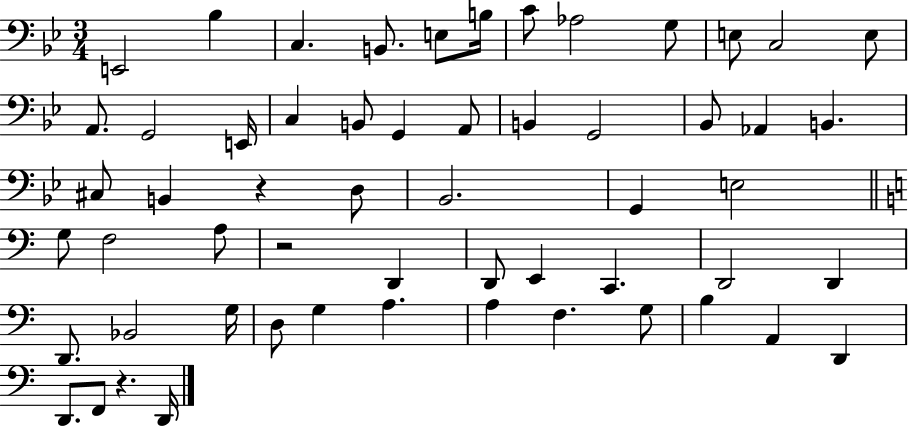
E2/h Bb3/q C3/q. B2/e. E3/e B3/s C4/e Ab3/h G3/e E3/e C3/h E3/e A2/e. G2/h E2/s C3/q B2/e G2/q A2/e B2/q G2/h Bb2/e Ab2/q B2/q. C#3/e B2/q R/q D3/e Bb2/h. G2/q E3/h G3/e F3/h A3/e R/h D2/q D2/e E2/q C2/q. D2/h D2/q D2/e. Bb2/h G3/s D3/e G3/q A3/q. A3/q F3/q. G3/e B3/q A2/q D2/q D2/e. F2/e R/q. D2/s